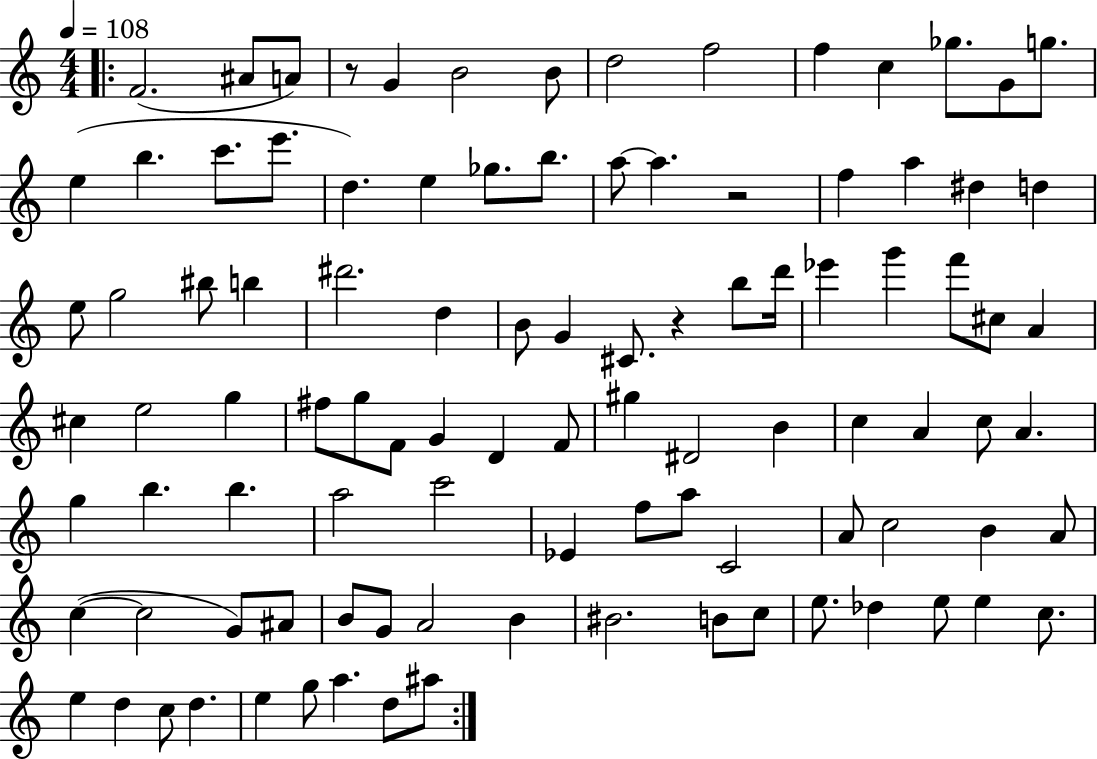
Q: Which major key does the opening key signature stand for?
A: C major